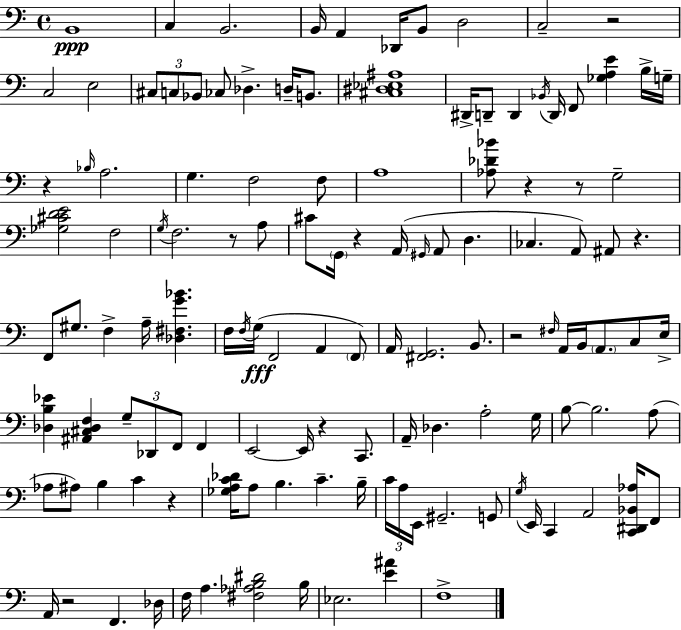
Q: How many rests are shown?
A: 11